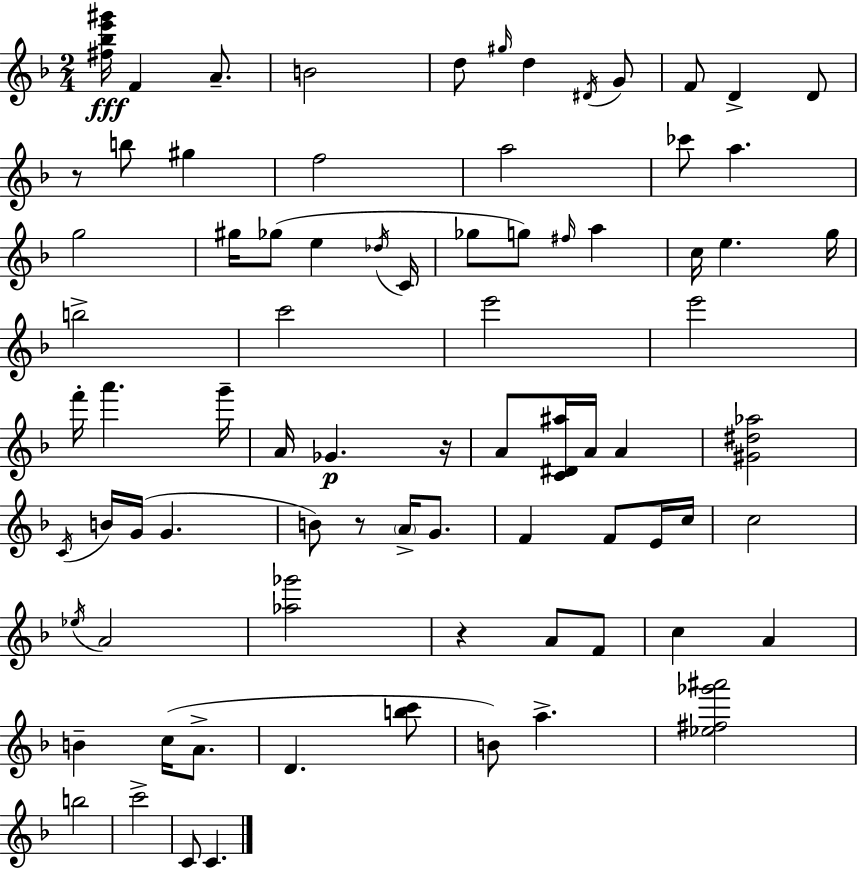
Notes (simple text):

[F#5,Bb5,E6,G#6]/s F4/q A4/e. B4/h D5/e {G#5/s} D5/q {D#4/s} G4/e F4/e D4/q D4/e R/e B5/e G#5/q F5/h A5/h Cb6/e A5/q. G5/h G#5/s Gb5/e E5/q {Db5/s} C4/s Gb5/e G5/e {F#5/s} A5/q C5/s E5/q. G5/s B5/h C6/h E6/h E6/h F6/s A6/q. G6/s A4/s Gb4/q. R/s A4/e [C4,D#4,A#5]/s A4/s A4/q [G#4,D#5,Ab5]/h {C4/s} B4/s G4/s G4/q. B4/e R/e A4/s G4/e. F4/q F4/e E4/s C5/s C5/h {Eb5/s} A4/h [Ab5,Gb6]/h R/q A4/e F4/e C5/q A4/q B4/q C5/s A4/e. D4/q. [B5,C6]/e B4/e A5/q. [Eb5,F#5,Gb6,A#6]/h B5/h C6/h C4/e C4/q.